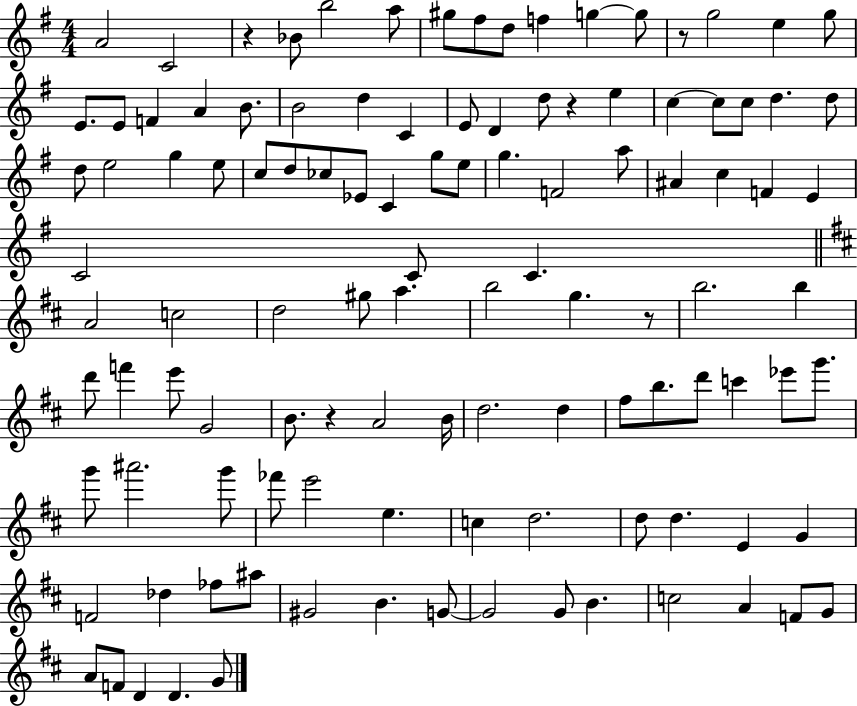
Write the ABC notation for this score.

X:1
T:
M:4/4
L:1/8
K:G
A4 C4 | z2 _B =b4 a | ^g f d =f2 =g2- =g | z g4 e2 g |
E3/2 E =F2 A2 B3/2 | B4 d2 C2 | E D2 d z2 e2 | c2- c c d3 d |
d e4 g2 e | c d _c _E =C2 g =e | g3 =F4 a | ^A2 c2 =F2 E2 |
C4 C C3 ||
K:D
A4 =c4 | d4 ^g a3 | b4 g3 z | b6 b2 |
d' =f'2 e' G4 | B3/2 z2 A4 B/2 | d6 d2 | f b3/2 d' =c'2 _e' g'3/2 |
g' ^a'6 g' | _f' e'4 e3 | =c2 d6 | d d3 E2 G2 |
=F4 _d2 _f ^a | ^G4 B3 =G- | G4 G B3 | =c4 A2 =F G |
A =F D2 D3 G |]